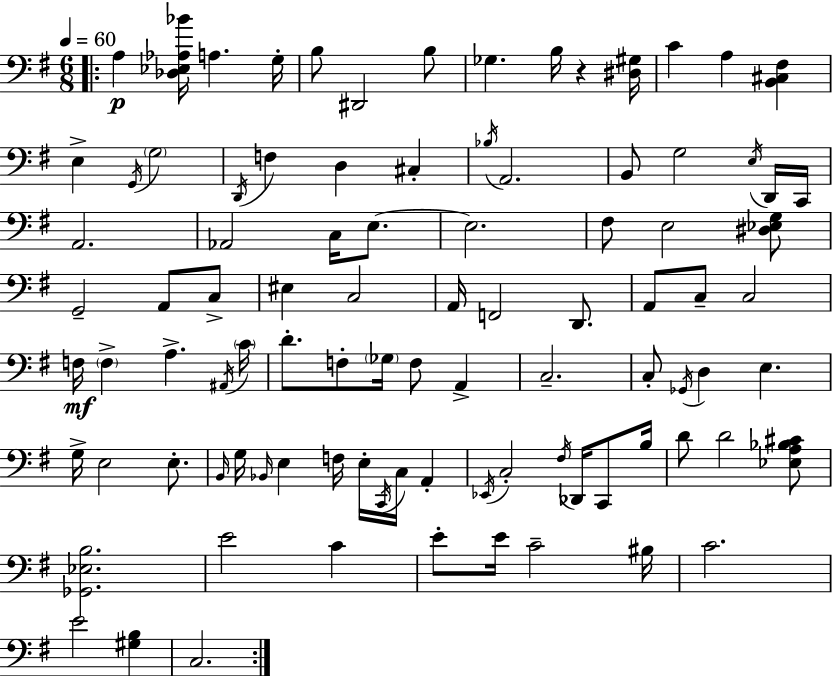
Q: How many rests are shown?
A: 1